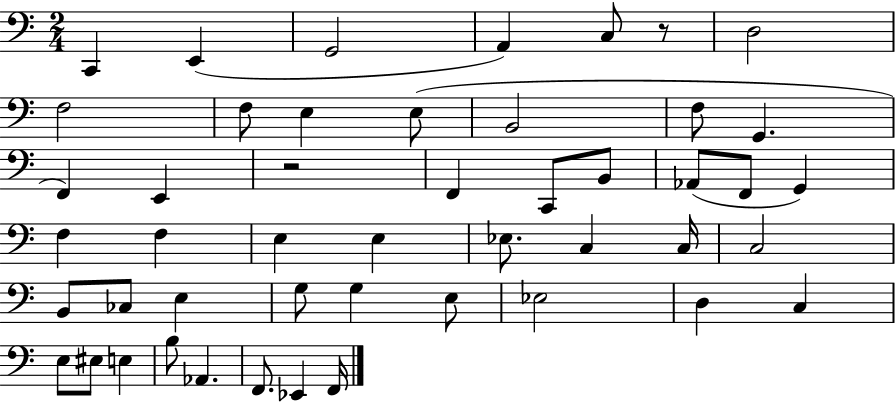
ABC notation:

X:1
T:
M:2/4
L:1/8
K:C clef=bass
C,,2 (E,,2 | G,,4 | A,,2) C, z | D,4 |
F,4 | F, E,2 (E, | B,,4 | F, G,,3 |
F,,2) E,,2 | z4 | F,,2 C,, B,, | (_A,, F,, G,,2) |
F,2 F,2 | E,2 E,2 | _E,3/2 C,2 C,/2 | C,4 |
B,, _C, E,2 | G, G,2 E, | _E,4 | D,2 C,2 |
E, ^E, =E,2 | B, _A,,3 | F,,3/2 _E,,2 F,,/2 |]